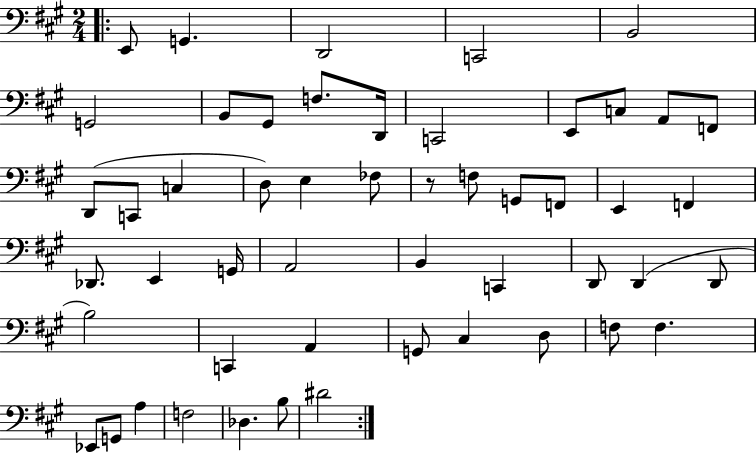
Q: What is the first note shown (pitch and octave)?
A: E2